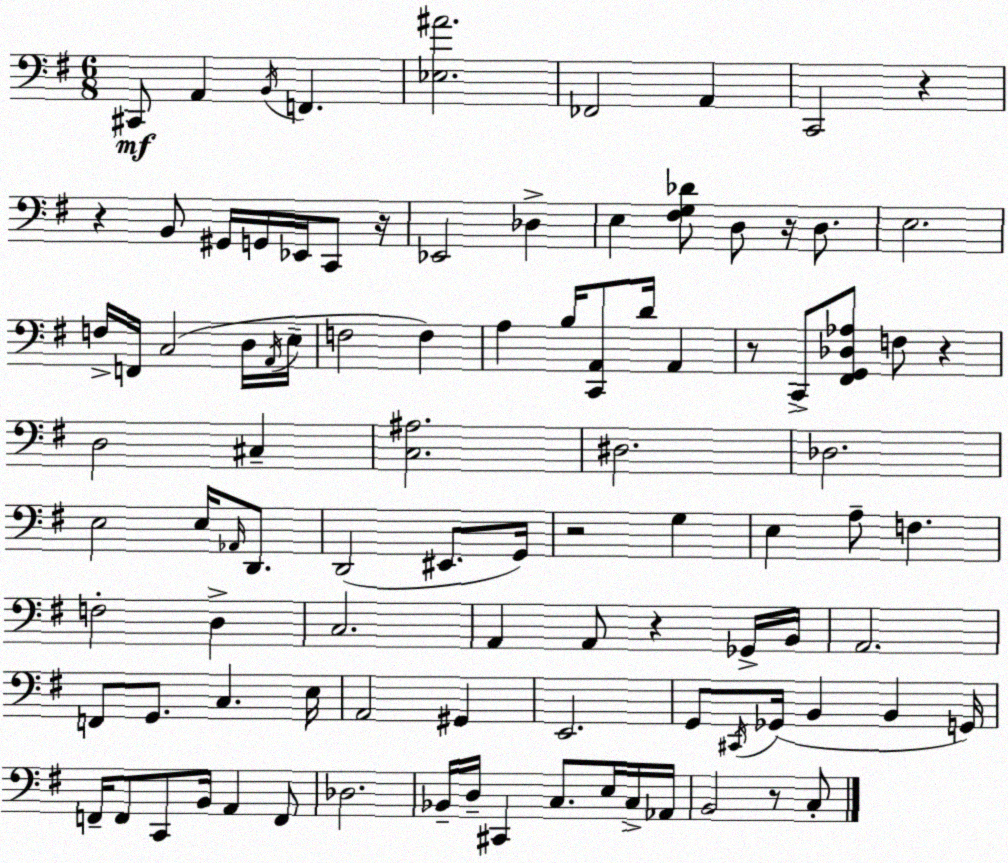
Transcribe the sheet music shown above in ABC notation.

X:1
T:
M:6/8
L:1/8
K:G clef=bass
!mf!^C,, A,,2 {/B,,/2} =F,,3 | [_E,^A]6 | _F,,4 A,,2 | C,,4 z2 |
z2 B,, ^G,,/2 =G,,/2 _E,,/2 C,, z/2 | _E,,4 !accent!_D,2 | E,2 [F,G,_D] =D, z/2 =D,3/2 | E,6 |
!accent!=F,/2 =F,,/2 (C,4 D,/2 {/A,,/2} !tenuto!E,/2 | =F,4 =F,2) | A,2 B,/2 [C,,A,,] D/2 A,,2 | z !accent!C,, [F,,G,,_D,_A,] =F, z2 |
D,4 !tenuto!^C,2 | [C,^A,]6 | ^D,6 | _D,6 |
E,4 E,/2 {_A,,/2} D,,3/2 | (D,,4 ^E,,3/2 G,,/2) | z4 G,2 | E,2 !tenuto!A, =F,3 |
.=F,4 !accent!D,2 | C,6 | A,,2 A,, z2 !accent!_G,,/2 B,,/2 | A,,6 |
=F,, G,,3/2 C,3 E,/2 | A,,4 ^G,,2 | E,,6 | G,, {/^C,,/2} (_G,,/2 B,,2 B,,2 =G,,/2) |
!tenuto!=F,,/2 =F,, C,, B,,/2 A,,2 =F,, | _D,6 | !tenuto!_B,,/2 !tenuto!D,/2 ^C,,2 =C,3/2 E,/2 !accent!=C,/2 _A,,/2 | B,,4 z .C, |]